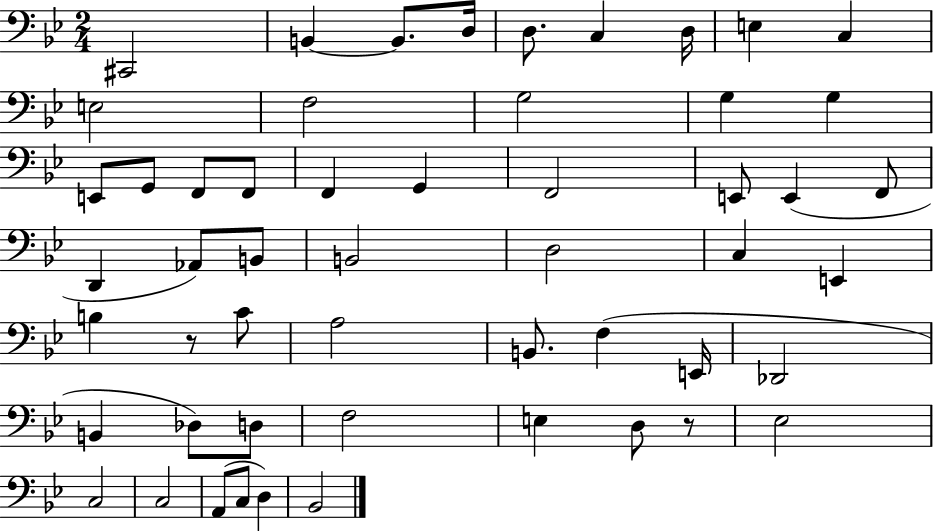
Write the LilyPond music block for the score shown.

{
  \clef bass
  \numericTimeSignature
  \time 2/4
  \key bes \major
  cis,2 | b,4~ b,8. d16 | d8. c4 d16 | e4 c4 | \break e2 | f2 | g2 | g4 g4 | \break e,8 g,8 f,8 f,8 | f,4 g,4 | f,2 | e,8 e,4( f,8 | \break d,4 aes,8) b,8 | b,2 | d2 | c4 e,4 | \break b4 r8 c'8 | a2 | b,8. f4( e,16 | des,2 | \break b,4 des8) d8 | f2 | e4 d8 r8 | ees2 | \break c2 | c2 | a,8( c8 d4) | bes,2 | \break \bar "|."
}